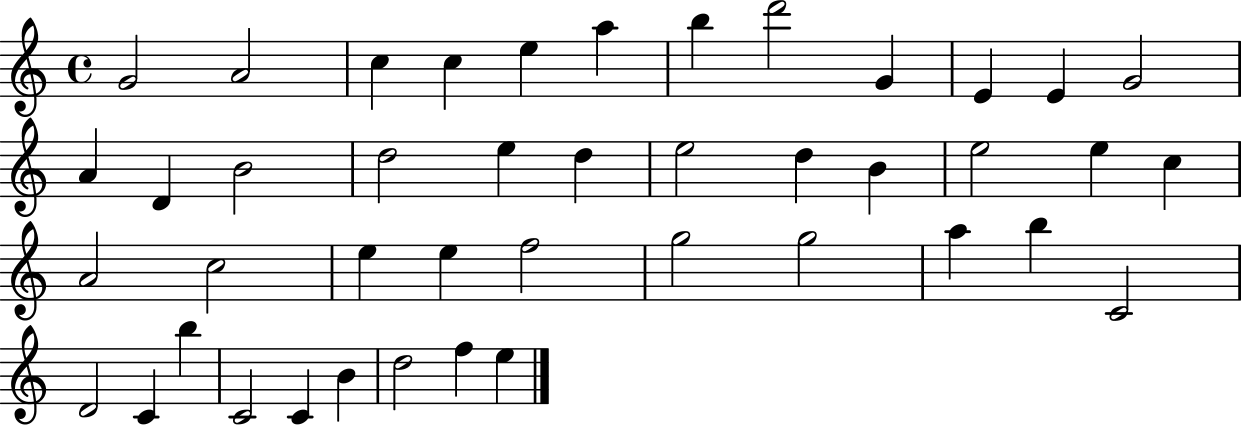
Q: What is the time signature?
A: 4/4